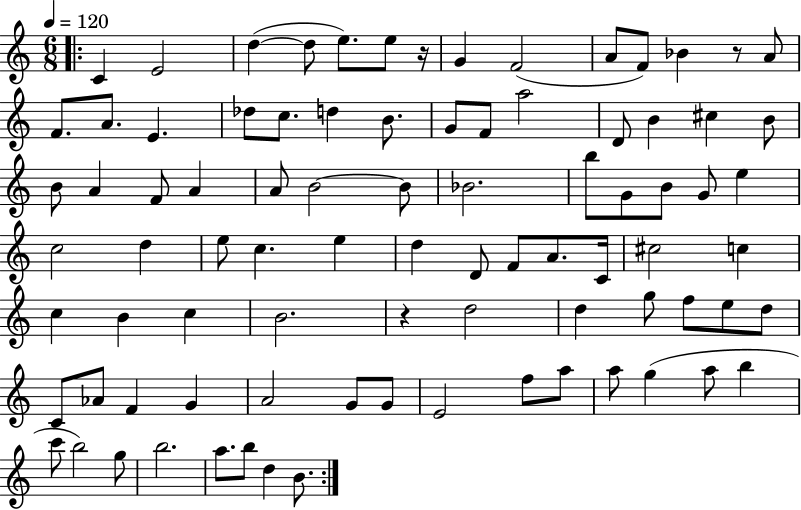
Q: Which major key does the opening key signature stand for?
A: C major